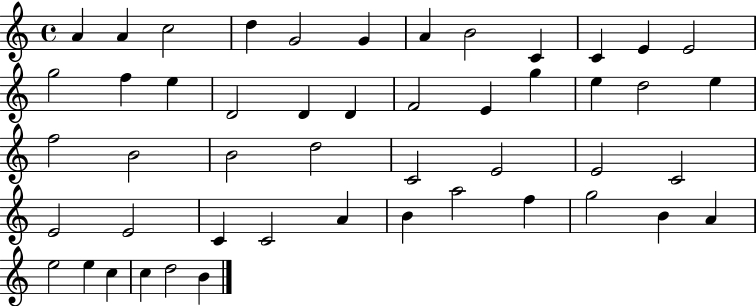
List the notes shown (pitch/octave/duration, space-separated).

A4/q A4/q C5/h D5/q G4/h G4/q A4/q B4/h C4/q C4/q E4/q E4/h G5/h F5/q E5/q D4/h D4/q D4/q F4/h E4/q G5/q E5/q D5/h E5/q F5/h B4/h B4/h D5/h C4/h E4/h E4/h C4/h E4/h E4/h C4/q C4/h A4/q B4/q A5/h F5/q G5/h B4/q A4/q E5/h E5/q C5/q C5/q D5/h B4/q